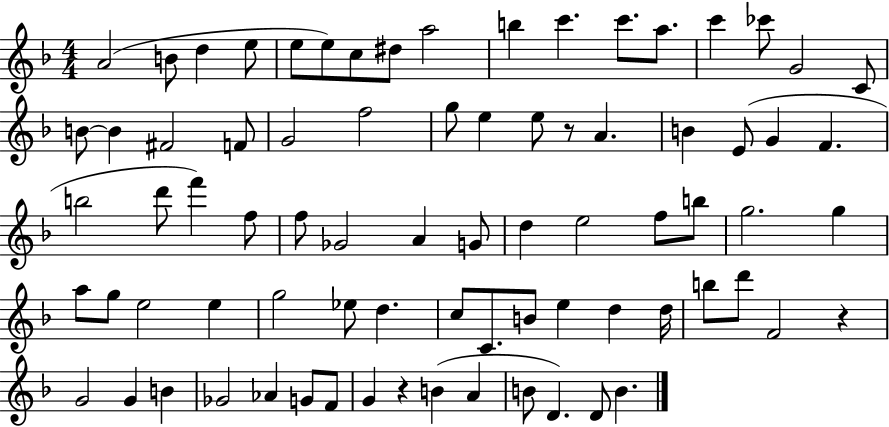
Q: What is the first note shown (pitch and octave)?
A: A4